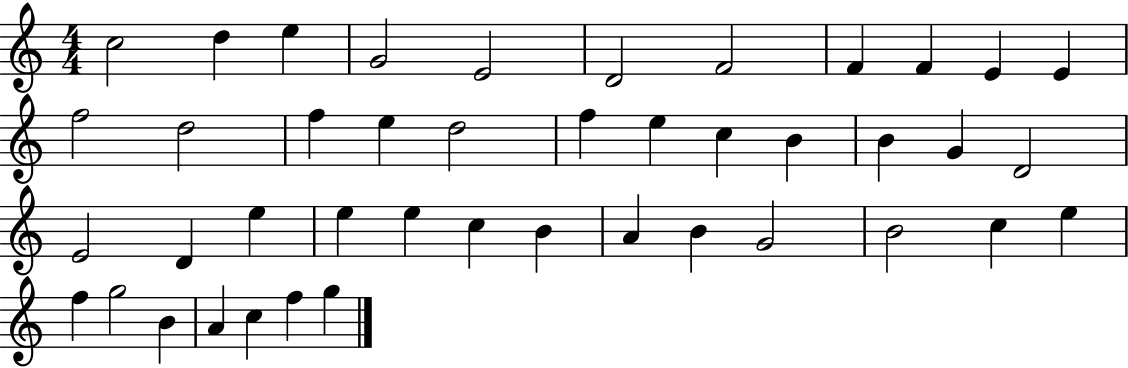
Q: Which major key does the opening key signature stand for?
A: C major